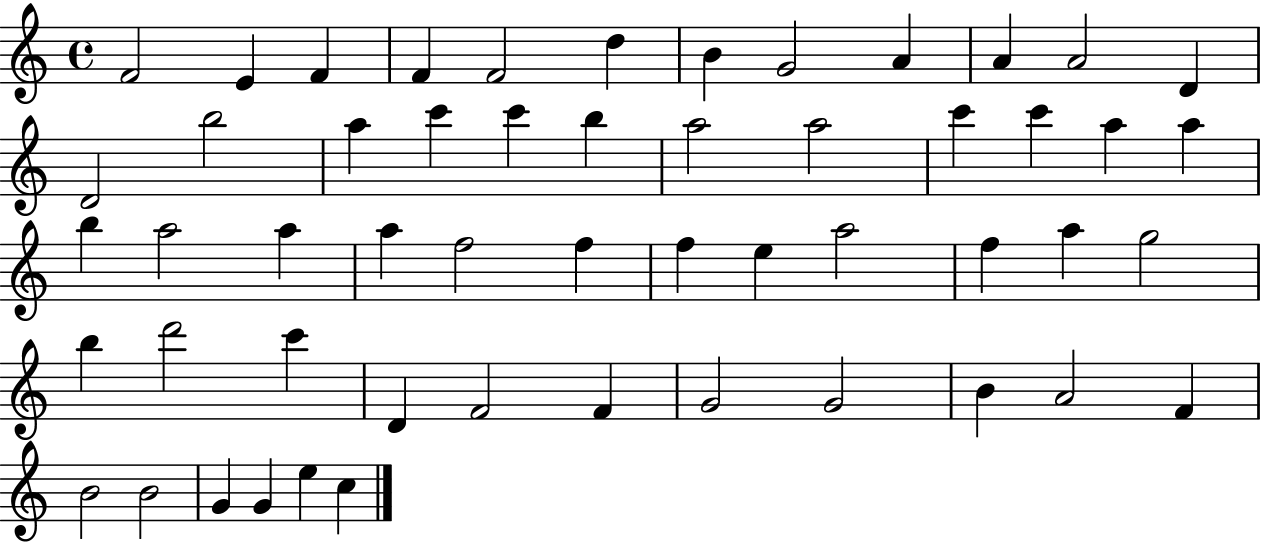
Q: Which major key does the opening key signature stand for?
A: C major